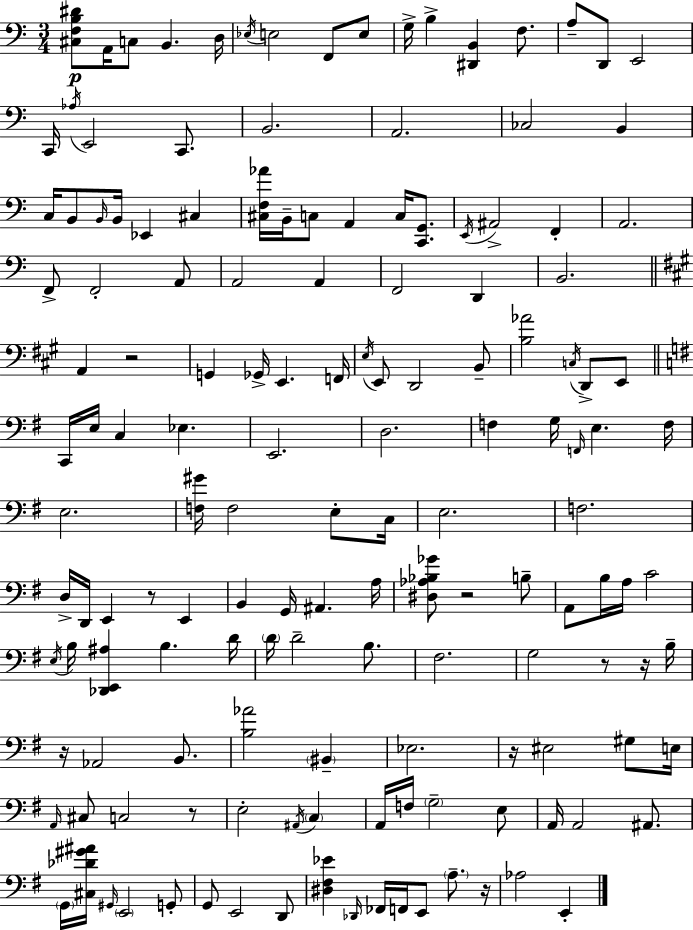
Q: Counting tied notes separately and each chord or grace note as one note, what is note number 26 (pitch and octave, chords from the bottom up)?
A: B2